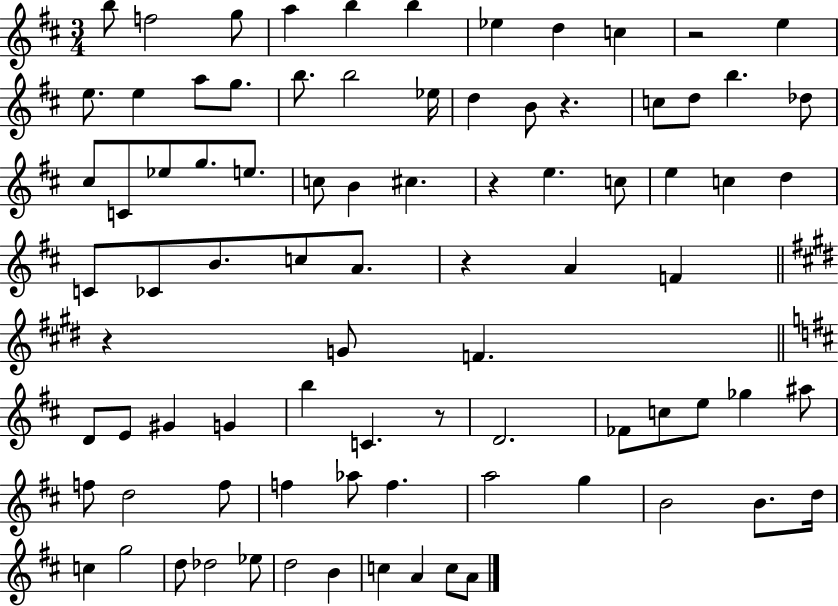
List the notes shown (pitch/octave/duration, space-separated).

B5/e F5/h G5/e A5/q B5/q B5/q Eb5/q D5/q C5/q R/h E5/q E5/e. E5/q A5/e G5/e. B5/e. B5/h Eb5/s D5/q B4/e R/q. C5/e D5/e B5/q. Db5/e C#5/e C4/e Eb5/e G5/e. E5/e. C5/e B4/q C#5/q. R/q E5/q. C5/e E5/q C5/q D5/q C4/e Cb4/e B4/e. C5/e A4/e. R/q A4/q F4/q R/q G4/e F4/q. D4/e E4/e G#4/q G4/q B5/q C4/q. R/e D4/h. Fb4/e C5/e E5/e Gb5/q A#5/e F5/e D5/h F5/e F5/q Ab5/e F5/q. A5/h G5/q B4/h B4/e. D5/s C5/q G5/h D5/e Db5/h Eb5/e D5/h B4/q C5/q A4/q C5/e A4/e